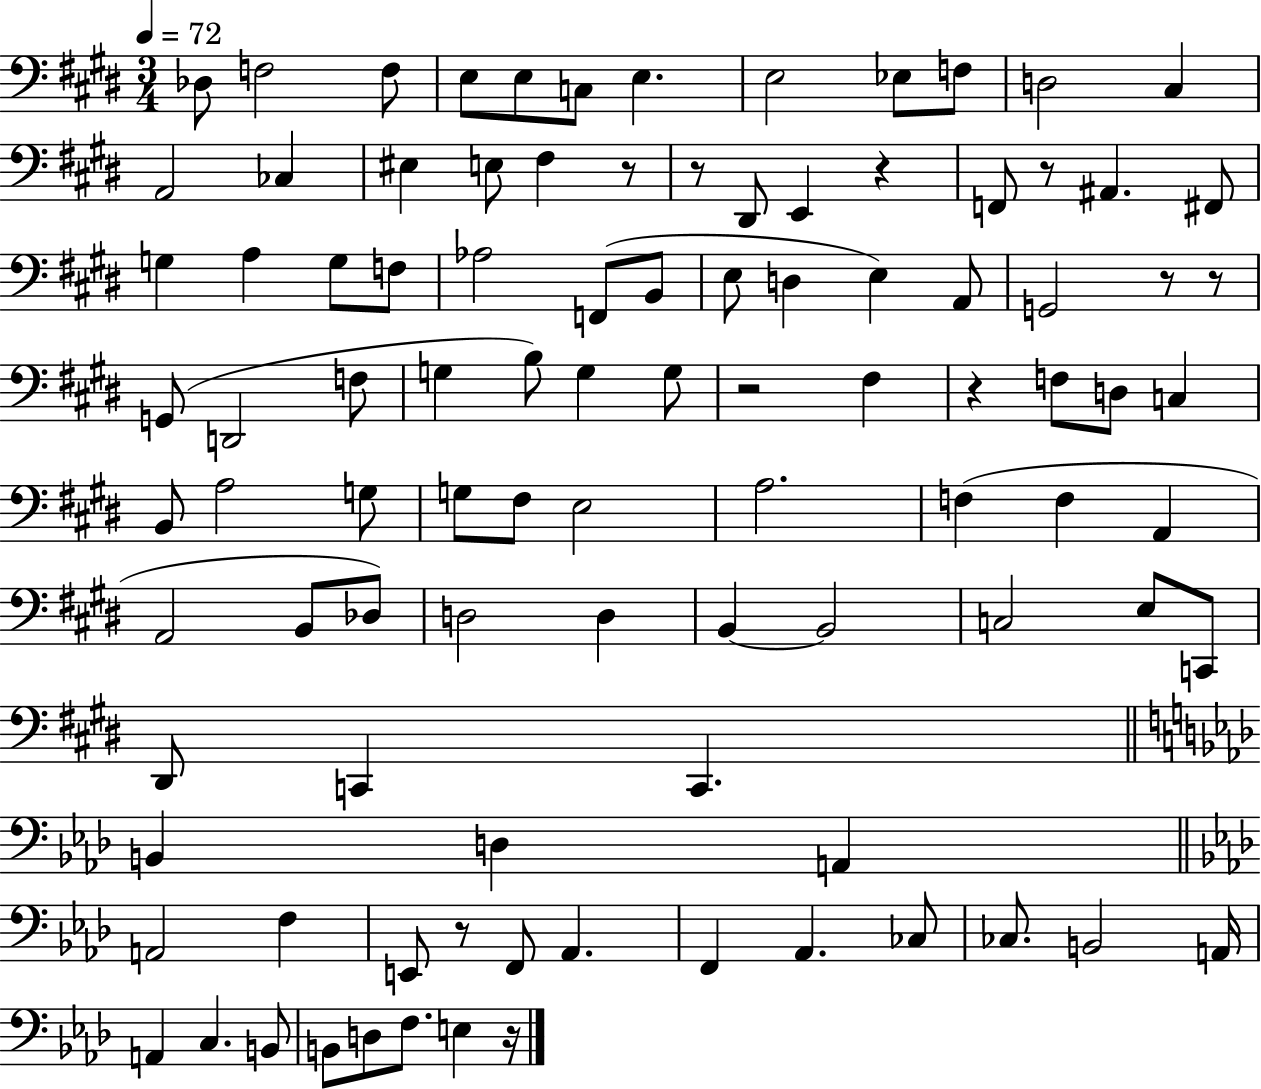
X:1
T:
M:3/4
L:1/8
Q:1/4=72
K:E clef=bass
_D, =F,4 =F, | E, E, =C, E,3 | E,4 _E, =F, | =D,4 C,2 |
A,,4 _C,2 | ^E,2 =E, F,2 z | z D,, E,,2 z2 | =F,, z ^A,,3 ^F,, |
=G,2 A,2 =G, =F, | _A,4 (=F,, B,, | E, =D,2 E,2) A,, | =G,,4 z z |
(=G,, =D,,4 =F, | =G,2 B,) =G,2 =G, | z4 F,2 | z2 =F, =D, =C,2 |
B,, A,4 =G, | =G, F, E,4 | A,6 | (=F,2 =F,2 A,,2 |
A,,4 B,, _D,) | =D,4 =D,2 | B,,2- B,,4 | =C,4 E, =C,, |
D,, =C,,2 =C,,3 ||
K:Ab clef=bass
=B,,2 =D,2 =A,,2 ||
K:Ab clef=bass
=A,,4 F,2 | =E,, z F,, A,,3 | F,,2 A,,3 _C, | _C,3/2 =B,,4 =A,,/2 |
=A,,2 C,3 =B,, | =B,, =D, F,3/2 =E,2 z/2 |]